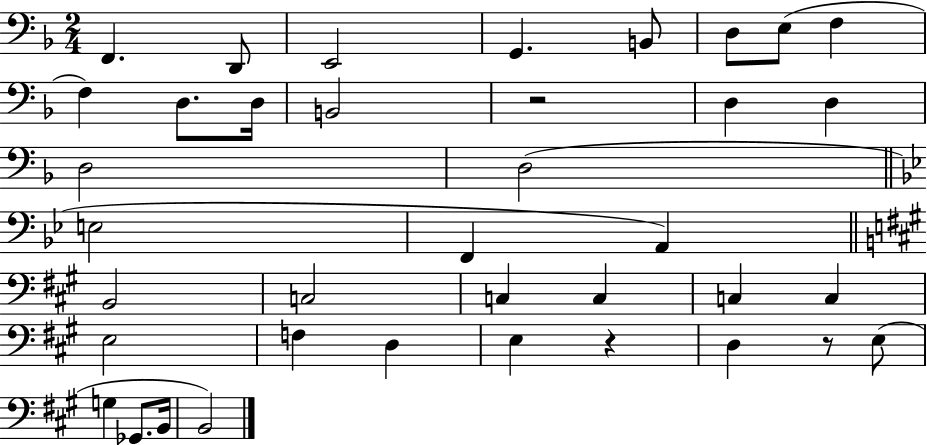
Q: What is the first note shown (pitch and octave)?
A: F2